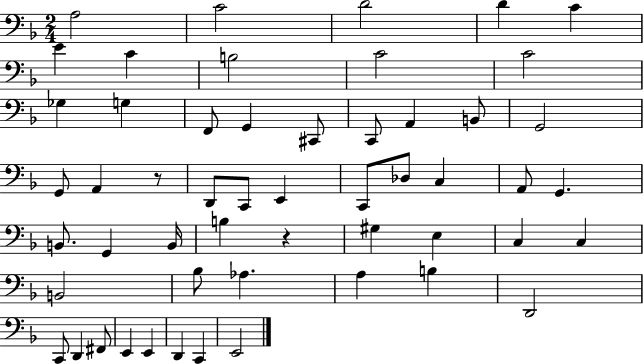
A3/h C4/h D4/h D4/q C4/q E4/q C4/q B3/h C4/h C4/h Gb3/q G3/q F2/e G2/q C#2/e C2/e A2/q B2/e G2/h G2/e A2/q R/e D2/e C2/e E2/q C2/e Db3/e C3/q A2/e G2/q. B2/e. G2/q B2/s B3/q R/q G#3/q E3/q C3/q C3/q B2/h Bb3/e Ab3/q. A3/q B3/q D2/h C2/e D2/q F#2/e E2/q E2/q D2/q C2/q E2/h